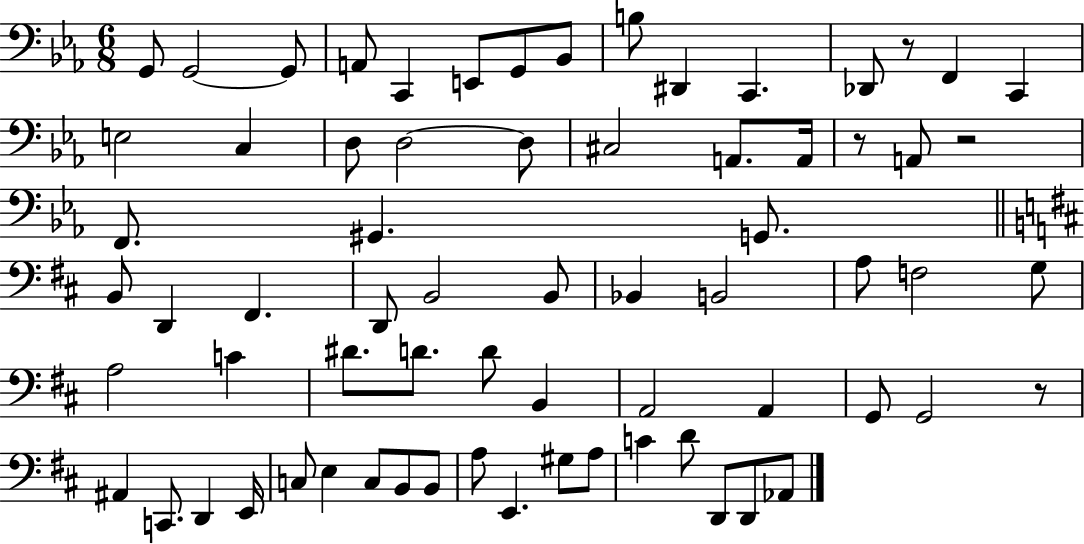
X:1
T:
M:6/8
L:1/8
K:Eb clef=bass
G,, G,,4- G,, | =A,, C,,2 =E,, G,, B,, | =B, ^D,,2 C,,3 | _D,, z F,,2 C,,2 |
=E,4 C,2 | D, D,4- D, | ^C,4 =A,,3/2 =A,,/2 | z =A,, z4 |
F,,3/2 ^G,,3 =G,,3/2 ||
K:D clef=bass
B,, D,,2 F,,3 | D,, B,,4 B,, | _B,,2 =B,,4 | A, =F,4 G, |
A,4 =C2 | ^D3/2 =D3/2 =D B,,2 | A,,4 A,,2 | G,, G,,4 z |
^A,,2 =C,,3/2 D,,2 E,,/2 | =C, E,2 =C, B,, B,, | A, E,,3 ^G, A, | =C2 D D,, D,, _A,, |]